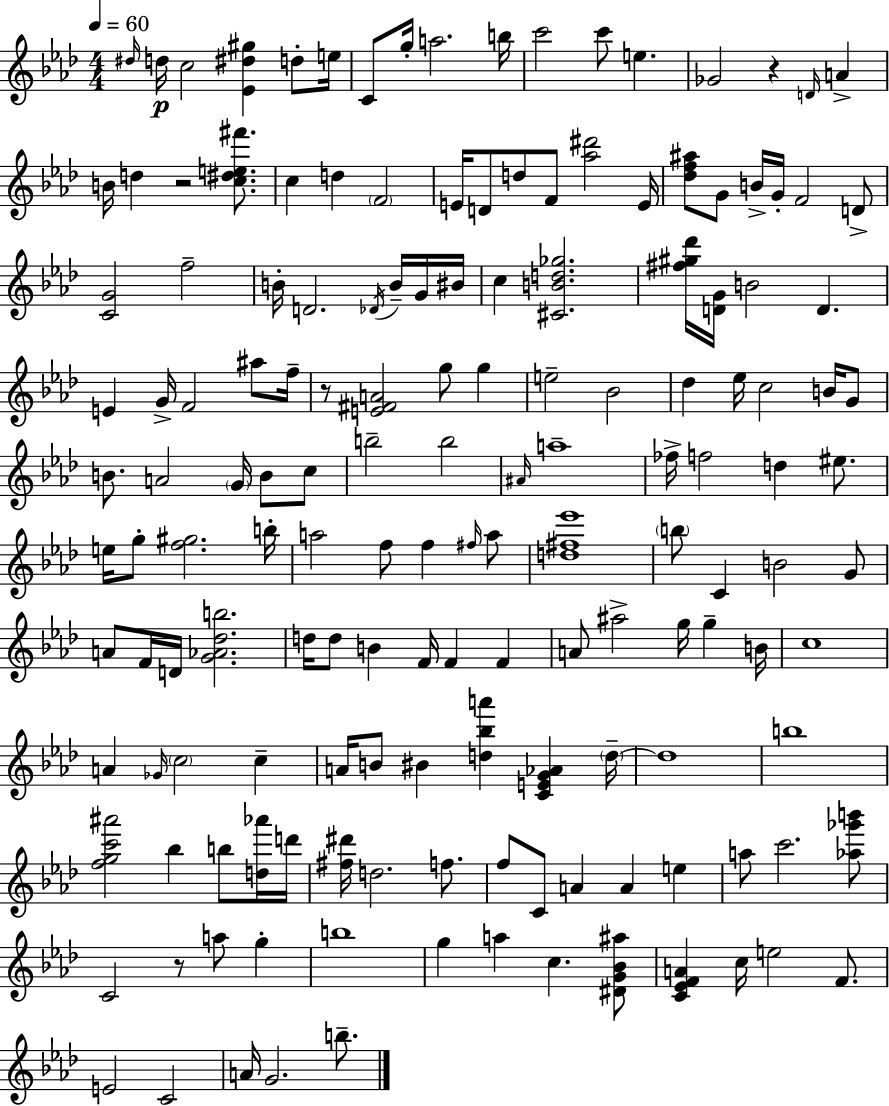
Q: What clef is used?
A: treble